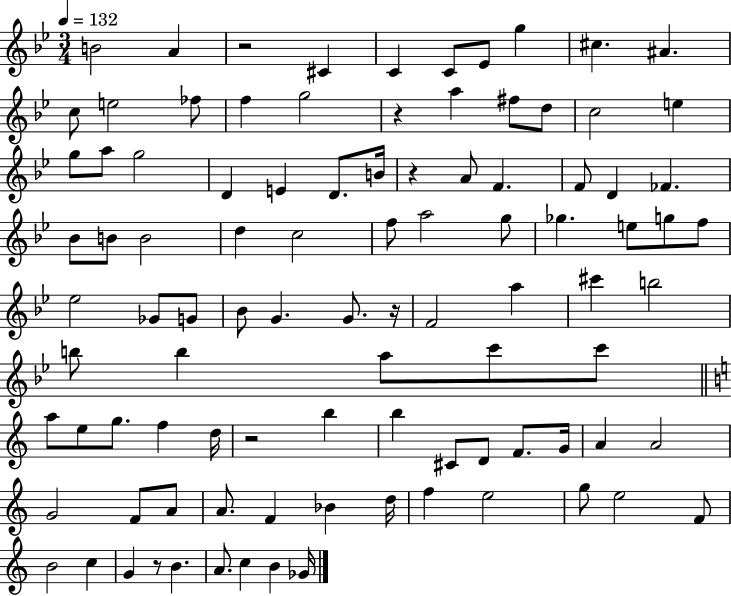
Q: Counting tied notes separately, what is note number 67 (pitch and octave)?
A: D4